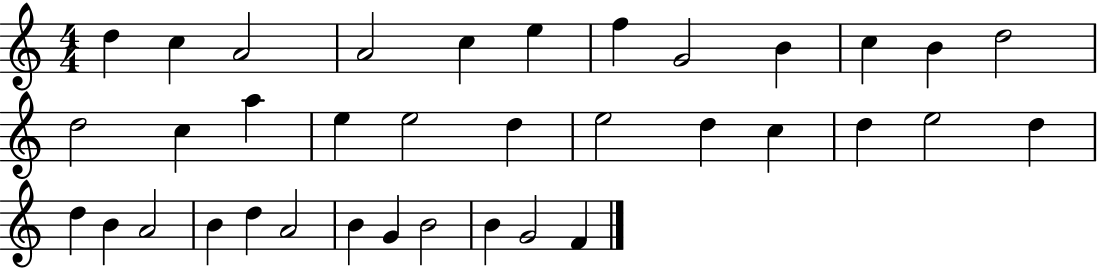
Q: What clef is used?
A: treble